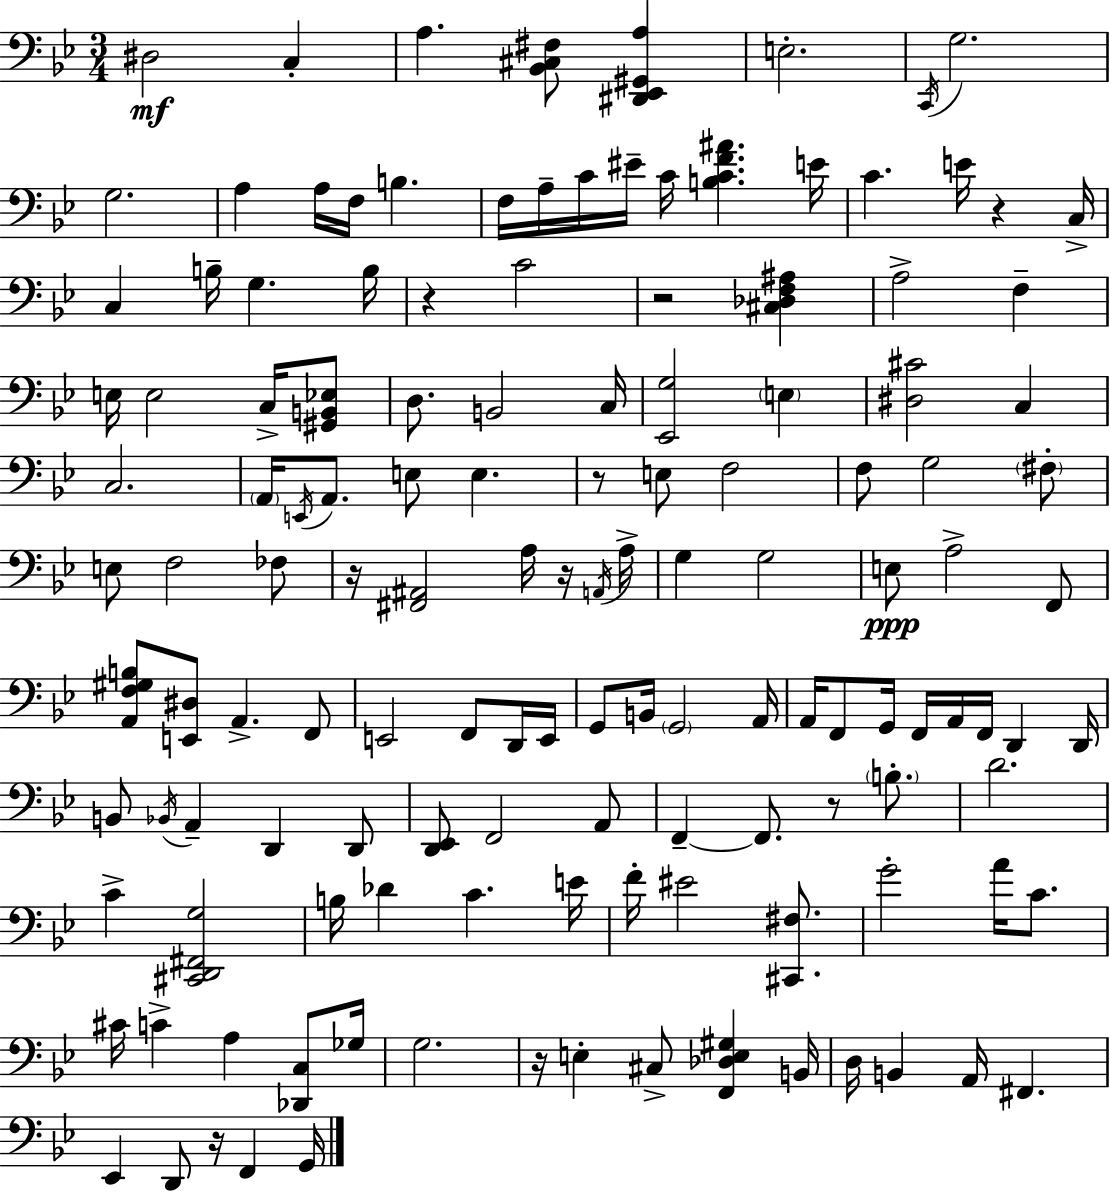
{
  \clef bass
  \numericTimeSignature
  \time 3/4
  \key bes \major
  dis2\mf c4-. | a4. <bes, cis fis>8 <dis, ees, gis, a>4 | e2.-. | \acciaccatura { c,16 } g2. | \break g2. | a4 a16 f16 b4. | f16 a16-- c'16 eis'16-- c'16 <b c' f' ais'>4. e'16 | c'4. e'16 r4 c16-> | \break c4 b16-- g4. b16 | r4 c'2 | r2 <cis des f ais>4 | a2-> f4-- | \break e16 e2 c16-> <gis, b, ees>8 | d8. b,2 c16 | <ees, g>2 \parenthesize e4 | <dis cis'>2 c4 | \break c2. | \parenthesize a,16 \acciaccatura { e,16 } a,8. e8 e4. | r8 e8 f2 | f8 g2 \parenthesize fis8-. | \break e8 f2 fes8 | r16 <fis, ais,>2 a16 r16 \acciaccatura { a,16 } a16-> | g4 g2 | e8\ppp a2-> f,8 | \break <a, f gis b>8 <e, dis>8 a,4.-> f,8 | e,2 f,8 d,16 e,16 | g,8 b,16 \parenthesize g,2 a,16 | a,16 f,8 g,16 f,16 a,16 f,16 d,4 d,16 | \break b,8 \acciaccatura { bes,16 } a,4-- d,4 d,8 | <d, ees,>8 f,2 a,8 | f,4--~ f,8. r8 \parenthesize b8.-. | d'2. | \break c'4-> <cis, d, fis, g>2 | b16 des'4 c'4. e'16 | f'16-. eis'2 <cis, fis>8. | g'2-. a'16 c'8. | \break cis'16 c'4-> a4 <des, c>8 ges16 | g2. | r16 e4-. cis8-> <f, des e gis>4 b,16 | d16 b,4 a,16 fis,4. | \break ees,4 d,8 r16 f,4 g,16 | \bar "|."
}